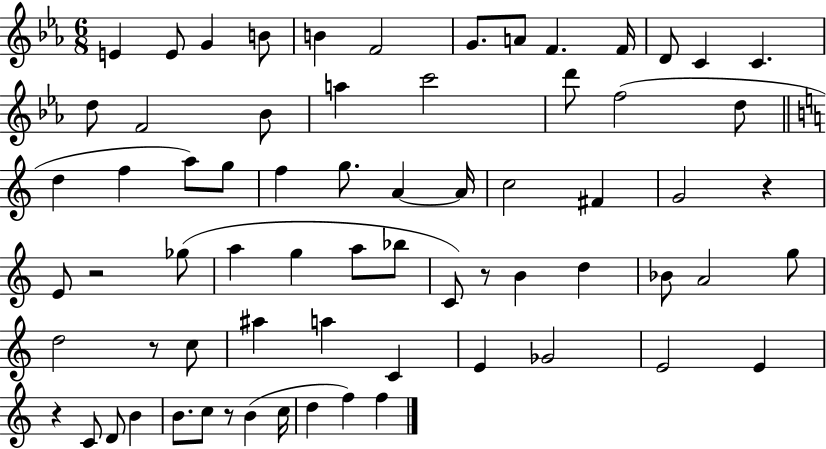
{
  \clef treble
  \numericTimeSignature
  \time 6/8
  \key ees \major
  e'4 e'8 g'4 b'8 | b'4 f'2 | g'8. a'8 f'4. f'16 | d'8 c'4 c'4. | \break d''8 f'2 bes'8 | a''4 c'''2 | d'''8 f''2( d''8 | \bar "||" \break \key a \minor d''4 f''4 a''8) g''8 | f''4 g''8. a'4~ a'16 | c''2 fis'4 | g'2 r4 | \break e'8 r2 ges''8( | a''4 g''4 a''8 bes''8 | c'8) r8 b'4 d''4 | bes'8 a'2 g''8 | \break d''2 r8 c''8 | ais''4 a''4 c'4 | e'4 ges'2 | e'2 e'4 | \break r4 c'8 d'8 b'4 | b'8. c''8 r8 b'4( c''16 | d''4 f''4) f''4 | \bar "|."
}